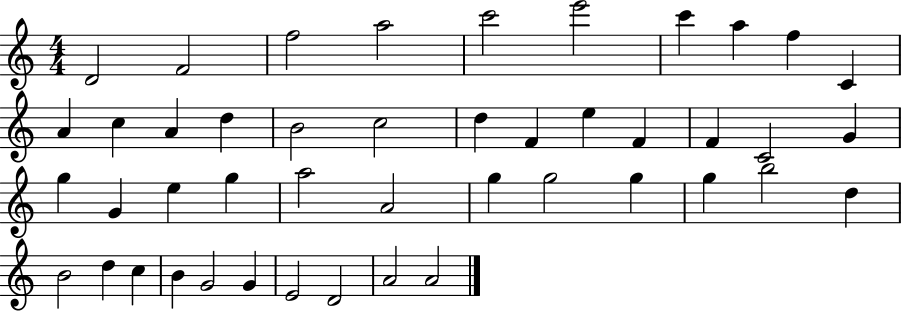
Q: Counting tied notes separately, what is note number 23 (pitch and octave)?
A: G4